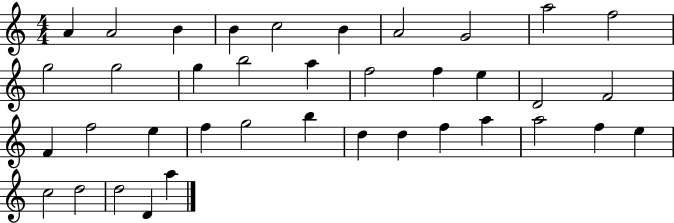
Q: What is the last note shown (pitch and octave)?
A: A5